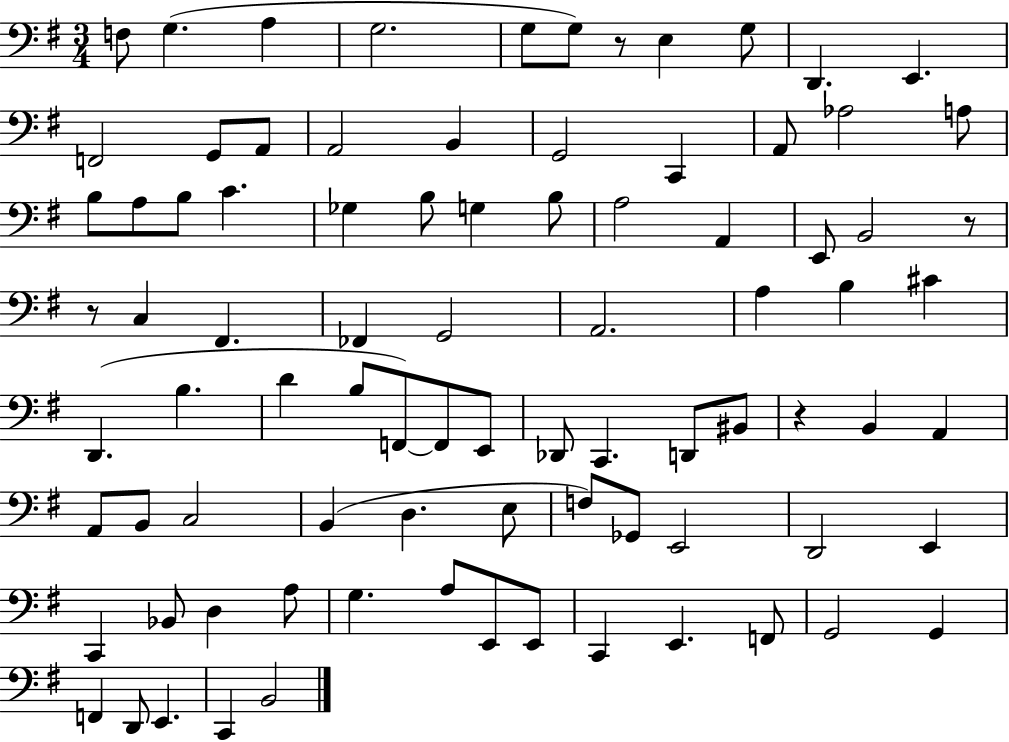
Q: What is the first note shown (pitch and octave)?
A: F3